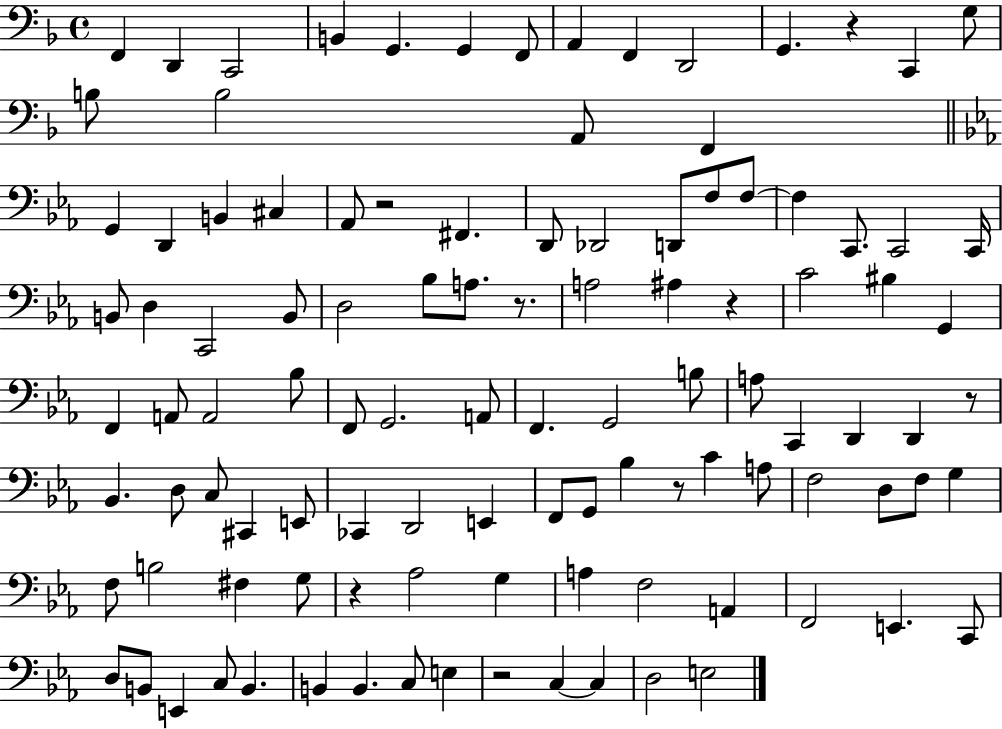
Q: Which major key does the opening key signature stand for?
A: F major